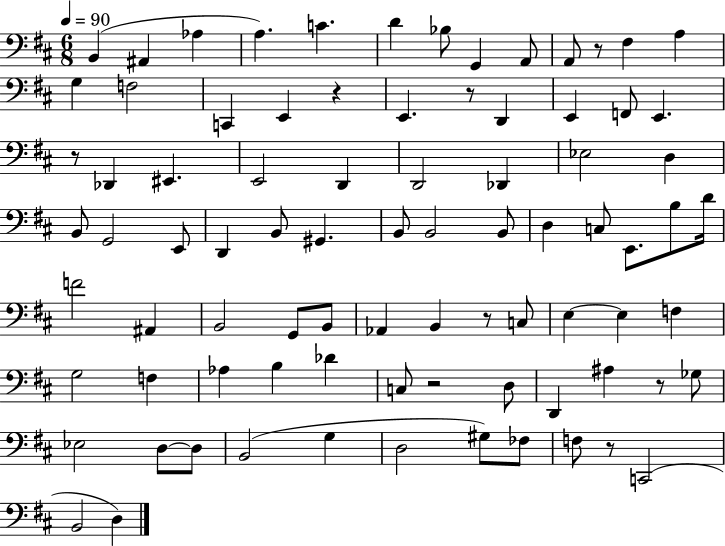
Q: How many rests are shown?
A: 8